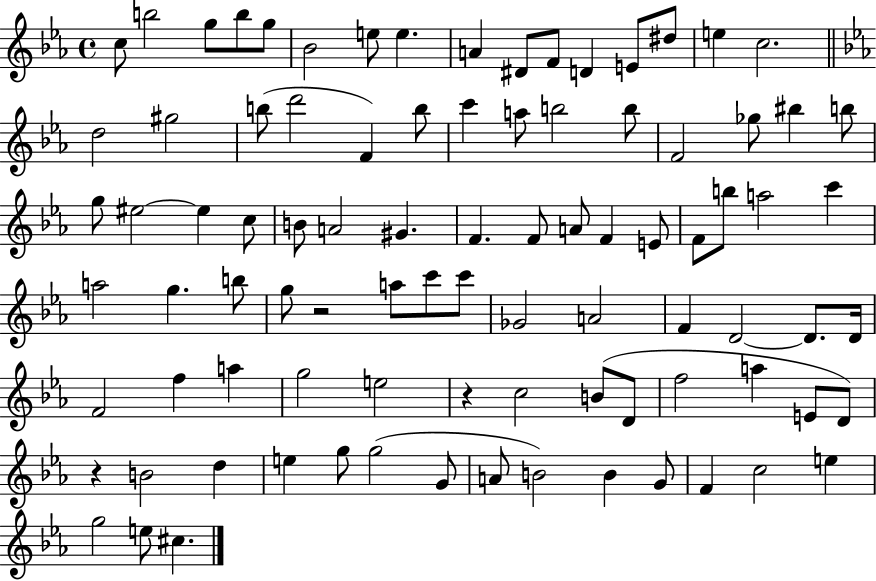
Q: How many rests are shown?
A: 3